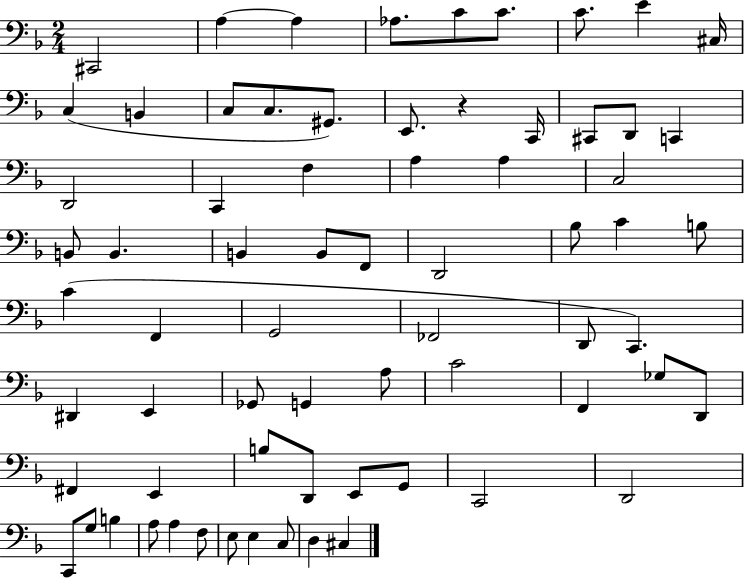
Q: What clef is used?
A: bass